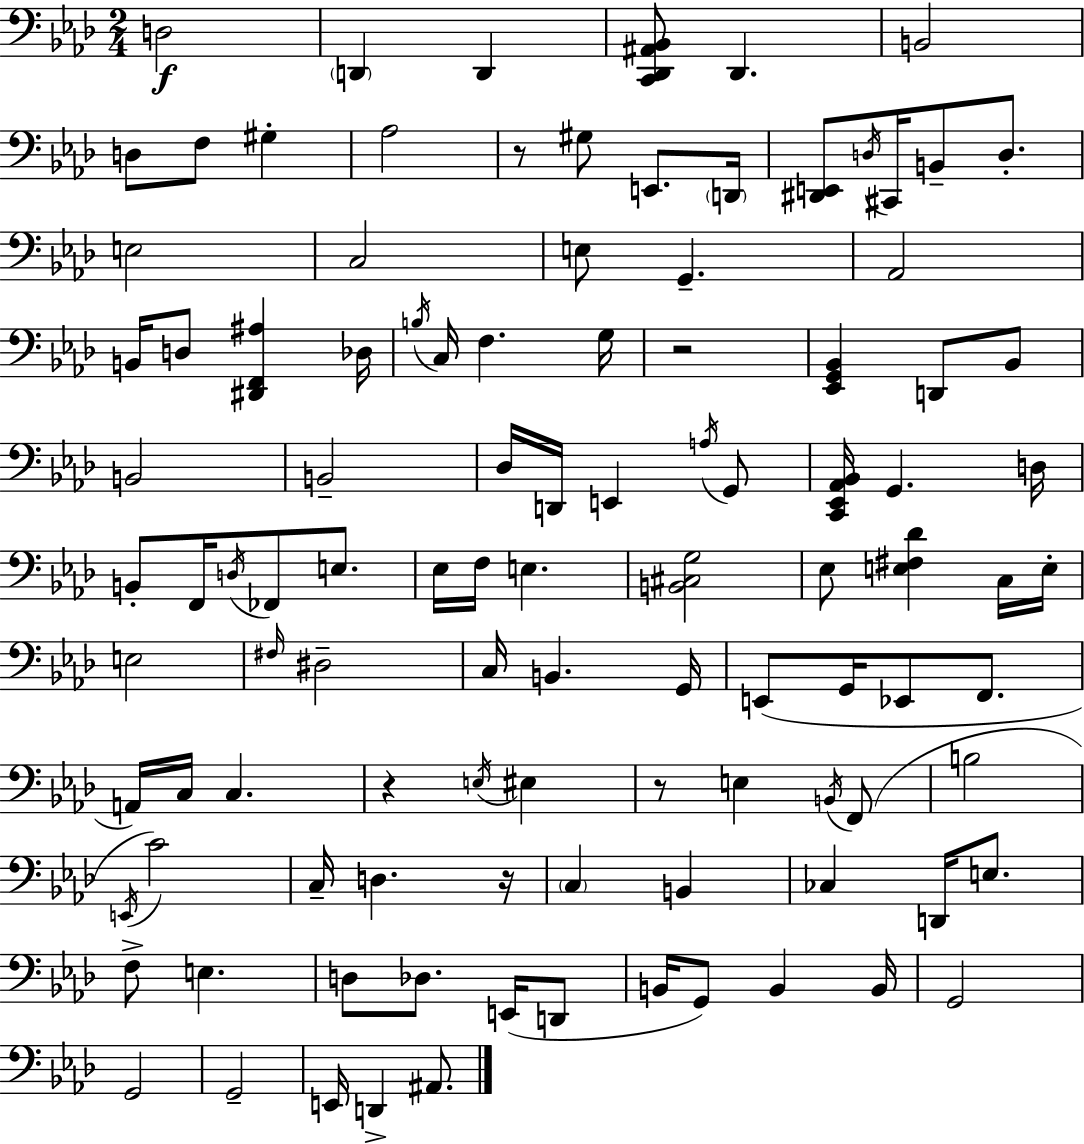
D3/h D2/q D2/q [C2,Db2,A#2,Bb2]/e Db2/q. B2/h D3/e F3/e G#3/q Ab3/h R/e G#3/e E2/e. D2/s [D#2,E2]/e {D3/s} C#2/s B2/e D3/e. E3/h C3/h E3/e G2/q. Ab2/h B2/s D3/e [D#2,F2,A#3]/q Db3/s {B3/s} C3/s F3/q. G3/s R/h [Eb2,G2,Bb2]/q D2/e Bb2/e B2/h B2/h Db3/s D2/s E2/q {A3/s} G2/e [C2,Eb2,Ab2,Bb2]/s G2/q. D3/s B2/e F2/s {D3/s} Fb2/e E3/e. Eb3/s F3/s E3/q. [B2,C#3,G3]/h Eb3/e [E3,F#3,Db4]/q C3/s E3/s E3/h {F#3/s} D#3/h C3/s B2/q. G2/s E2/e G2/s Eb2/e F2/e. A2/s C3/s C3/q. R/q {E3/s} E#3/q R/e E3/q {B2/s} F2/e B3/h {E2/s} C4/h C3/s D3/q. R/s C3/q B2/q Cb3/q D2/s E3/e. F3/e E3/q. D3/e Db3/e. E2/s D2/e B2/s G2/e B2/q B2/s G2/h G2/h G2/h E2/s D2/q A#2/e.